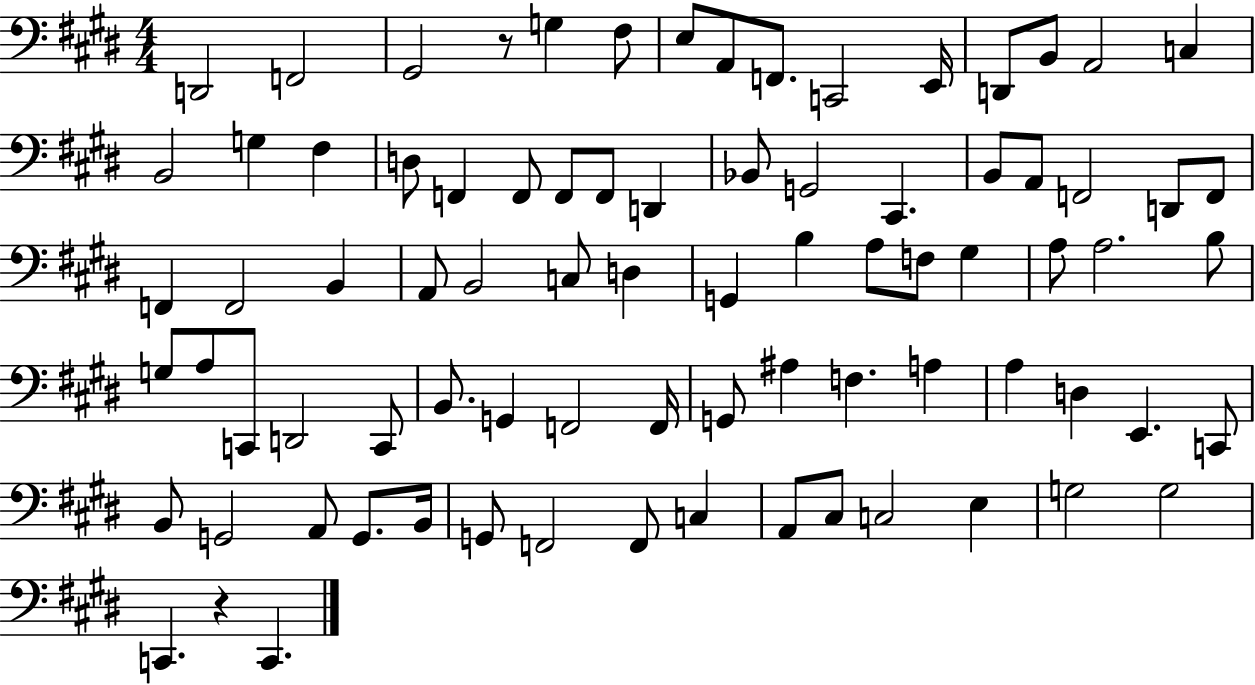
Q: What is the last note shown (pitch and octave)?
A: C2